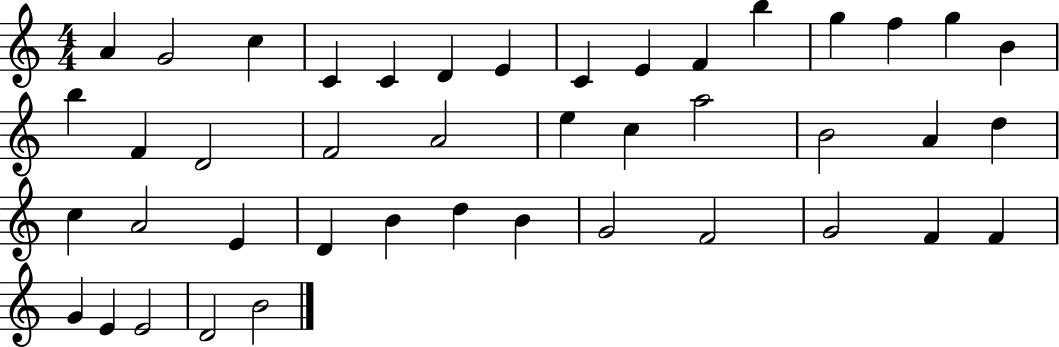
{
  \clef treble
  \numericTimeSignature
  \time 4/4
  \key c \major
  a'4 g'2 c''4 | c'4 c'4 d'4 e'4 | c'4 e'4 f'4 b''4 | g''4 f''4 g''4 b'4 | \break b''4 f'4 d'2 | f'2 a'2 | e''4 c''4 a''2 | b'2 a'4 d''4 | \break c''4 a'2 e'4 | d'4 b'4 d''4 b'4 | g'2 f'2 | g'2 f'4 f'4 | \break g'4 e'4 e'2 | d'2 b'2 | \bar "|."
}